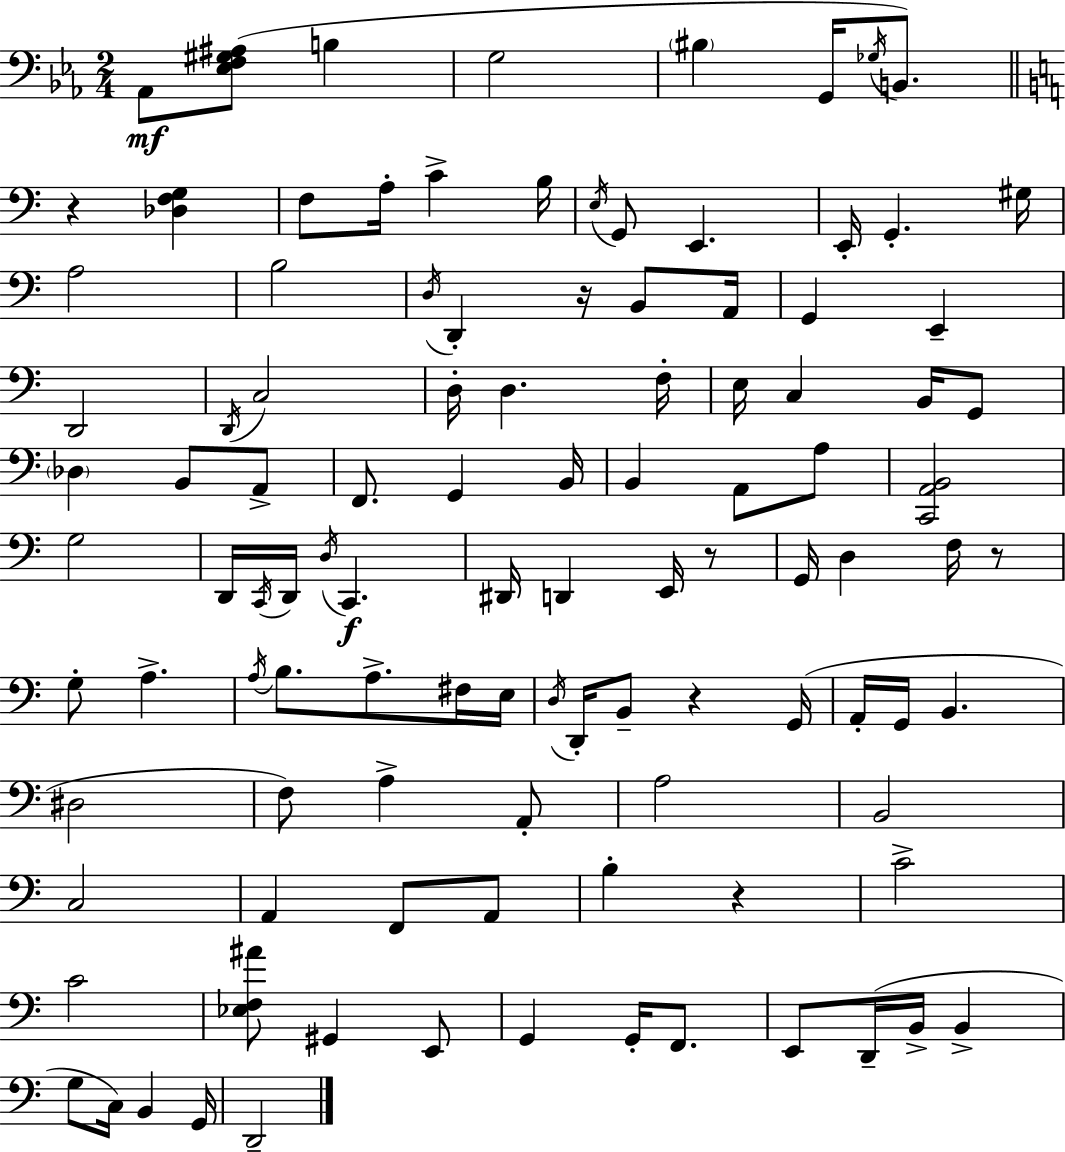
X:1
T:
M:2/4
L:1/8
K:Eb clef=bass
!mf!A,, ([E,F,^G,^A,] =B,2 | G,4 | ^B,2 G,,/2 {/_G,/2} =B,,3/2) ||
K:Am clef=bass
z2 [_D,F,G,]2 | F, .A,/2 !accent!C2 B,/2 | {/E,/2} G,, E,,3 | .E,,/2 .G,,3 ^G,/2 |
A,4 | B,4 | {/D,/2} .D,,2 z/2 B,, A,,/2 | G,,2 !tenuto!E,,2 |
D,,4 | {/D,,/2} C,4 | .D,/2 D,3 .F,/2 | E,/2 C,2 B,,/2 G,, |
_D,2 B,, !accent!A,, | F,,3/2 G,,2 B,,/2 | B,,2 A,, A, | [C,,A,,B,,]4 |
G,4 | D,,/2 {/C,,/2} D,,/2 {/D,/2} !f!C,,3 | ^D,,/2 =D,,2 E,,/2 z | G,,/2 D,2 F,/2 z |
.G, !accent!A,3 | {/A,/2} B,3/2 !accent!A,3/2 ^F,/2 E,/2 | {/D,/2} .D,,/2 !tenuto!B,, z2 (G,,/2 | .A,,/2 G,,/2 B,,3 |
^D,4 | F,) !accent!A,2 .A,, | A,4 | B,,4 |
C,4 | A,,2 F,, A,, | .B,2 z2 | !accent!C4 |
C4 | [_E,F,^A] ^G,,2 =E,, | G,,2 .G,,/2 F,,3/2 | E,, (!tenuto!D,,/2 !accent!B,,/2 !accent!B,,2 |
G, C,/2) B,,2 G,,/2 | !tenuto!D,,4 |]